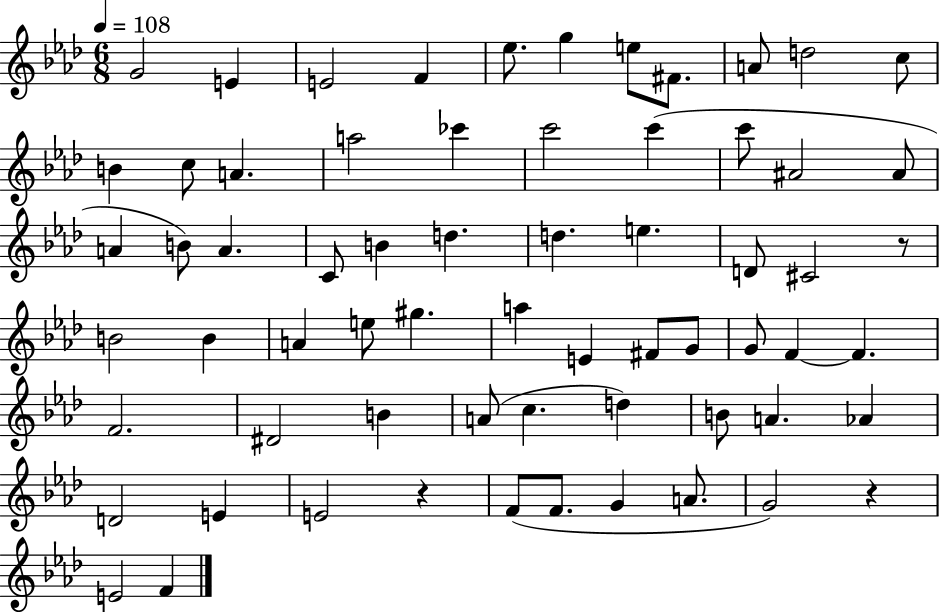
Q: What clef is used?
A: treble